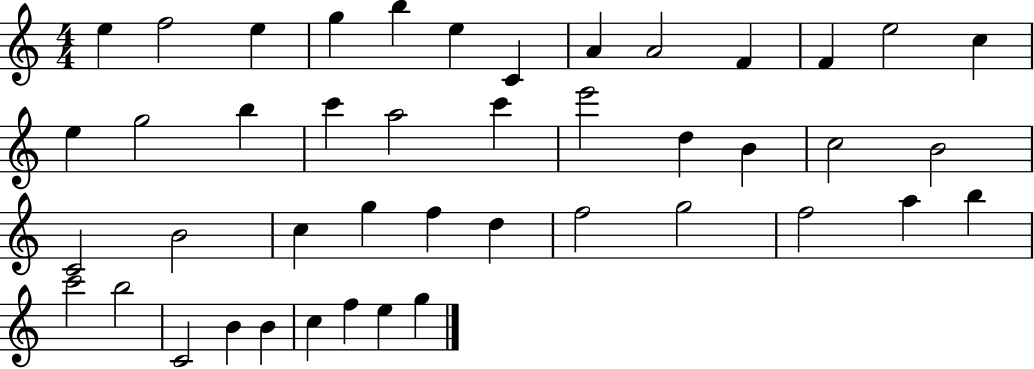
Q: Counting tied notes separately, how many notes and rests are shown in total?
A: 44